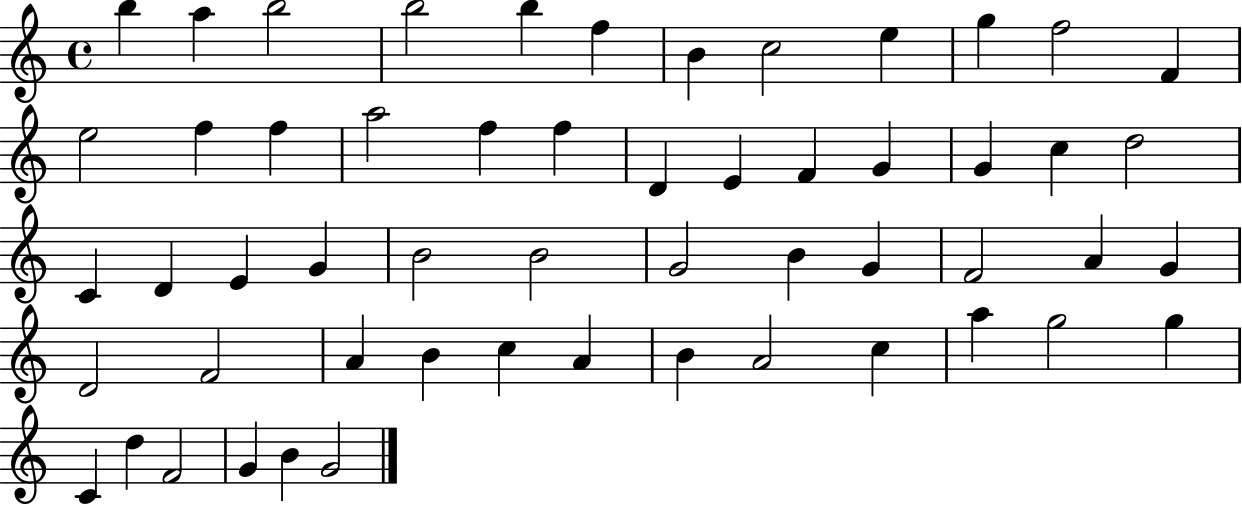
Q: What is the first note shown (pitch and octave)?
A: B5